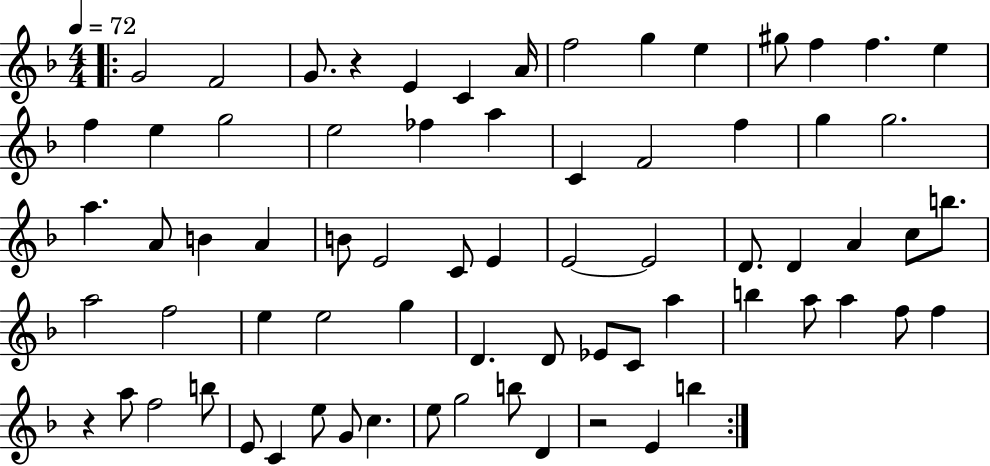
G4/h F4/h G4/e. R/q E4/q C4/q A4/s F5/h G5/q E5/q G#5/e F5/q F5/q. E5/q F5/q E5/q G5/h E5/h Fb5/q A5/q C4/q F4/h F5/q G5/q G5/h. A5/q. A4/e B4/q A4/q B4/e E4/h C4/e E4/q E4/h E4/h D4/e. D4/q A4/q C5/e B5/e. A5/h F5/h E5/q E5/h G5/q D4/q. D4/e Eb4/e C4/e A5/q B5/q A5/e A5/q F5/e F5/q R/q A5/e F5/h B5/e E4/e C4/q E5/e G4/e C5/q. E5/e G5/h B5/e D4/q R/h E4/q B5/q